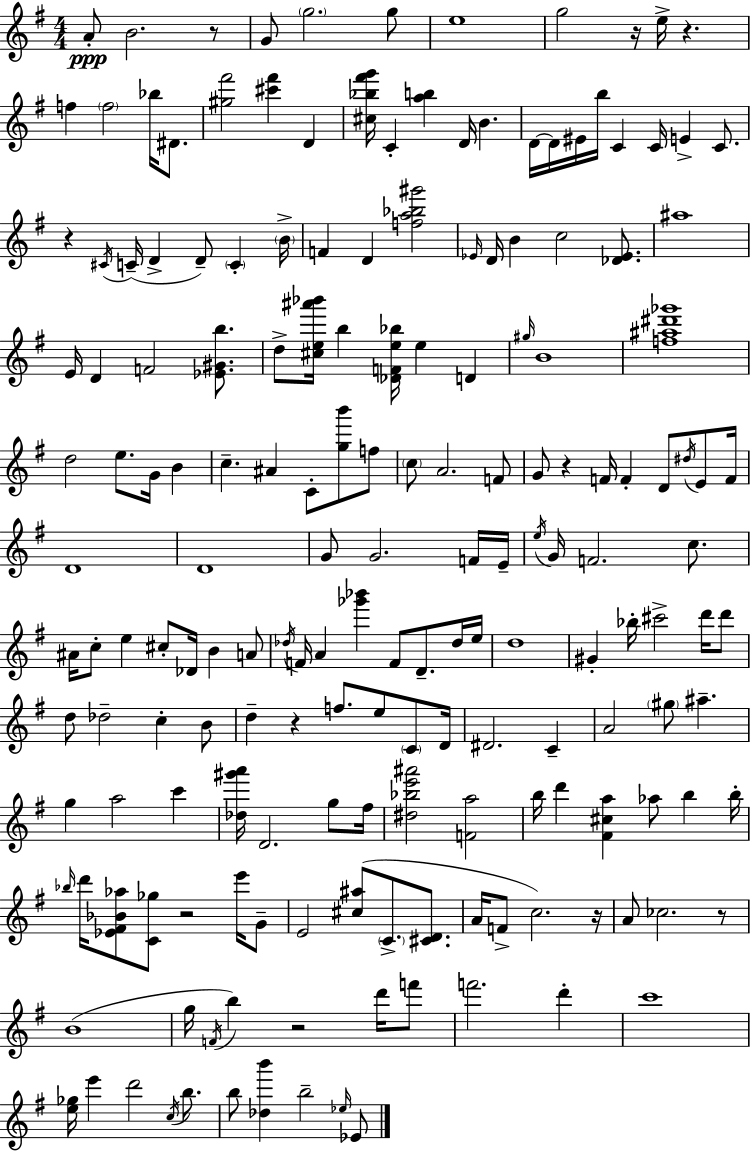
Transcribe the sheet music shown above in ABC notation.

X:1
T:
M:4/4
L:1/8
K:Em
!ppp!.A B6 z | G g6 g | e8 | g4 z/2 !accent!e/2 z3 |
=f2 =f4 _b/2 ^D3/2 | [^gf']4 [^c'f']2 D2 | [^c_bf'g']/2 .=C2 [a=b]2 D/2 =B3 | D/2- D/2 ^E/2 b/2 C2 C/2 !accent!=E2 C3/2 |
z2 {/^C/2} (!tenuto!=C/2 !accent!D2 !tenuto!D) .=C2 !accent!B/2 | =F2 D2 [=fa_b^g']4 | {_E/2} D/2 B2 c4 [_D_E]3/2 | ^a8 |
E/2 D2 =F4 [_E^Gb]3/2 | !accent!d [^ce^a'_b']/2 =b2 [_D=Fe_b]/2 e2 =D2 | {^g/2} B8 | [=f^a^d'_g']8 |
d4 e3/2 G/2 B2 | !tenuto!c3 ^A2 .C [gb'] =f | c A6 =F | G z2 =F/2 .=F2 D {/^d/2} E =F/2 |
D8 | D8 | G G6 =F/2 !tenuto!E/2 | {/e/2} G/2 =F6 c3/2 |
^A/2 .c e2 .^c _D/2 B2 =A | {/_d/2} =F/2 A2 [_g'_b']2 =F !tenuto!=D3/2 _d/2 e/2 | d8 | .^G2 ._b/2 !accent!^c'4 d'/2 d' |
d !tenuto!_d4 .c2 B | !tenuto!d2 z2 =f3/2 e C D/2 | ^D6 !tenuto!C2 | A4 ^g !tenuto!^a3 |
g2 a4 c'2 | [_d^g'a']/2 =D6 =g f/2 | [^d_be'^a']4 [=F=a]4 | b/2 d'2 [F^ca]2 _a b2 .b/2 |
{_b/2} d'/2 [_EF_B_a] [C_g] z4 =e'/2 !tenuto!=G | E4 ([^c^a] !accent!=C3/2 [^CD]3/2 | A/2 !accent!=F c6) z/2 | A _c6 z |
(B8 | g/2 {/=F/2} b2) z4 d'/2 =f' | =f'6 .d'2 | c'8 |
[e_g]/2 e'2 d'4 {/c/2} b3/2 | b [_db']2 !tenuto!b4 {_e/2} _E |]